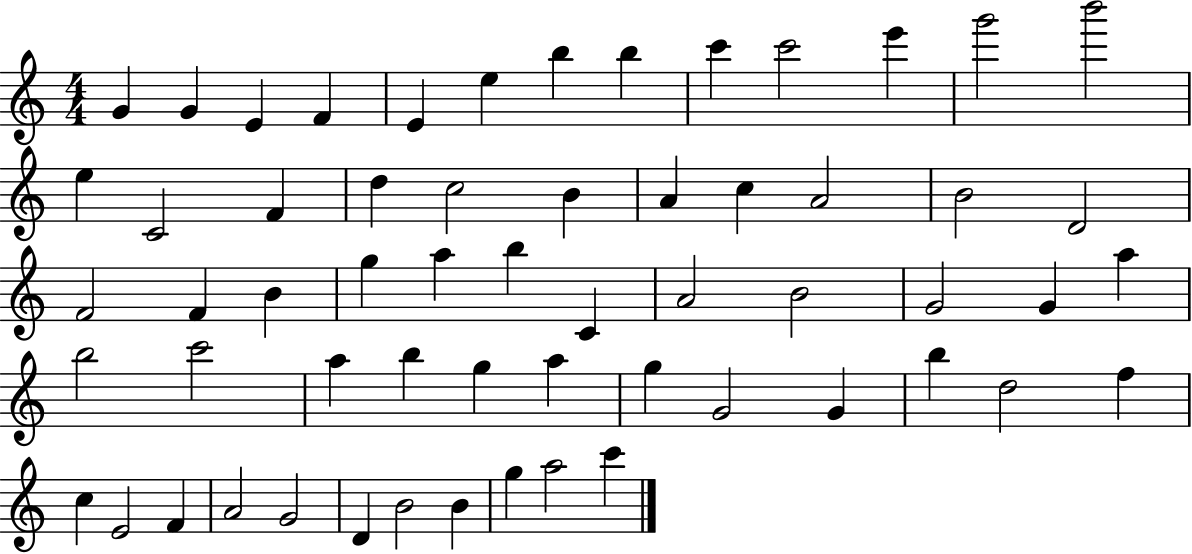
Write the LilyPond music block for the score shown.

{
  \clef treble
  \numericTimeSignature
  \time 4/4
  \key c \major
  g'4 g'4 e'4 f'4 | e'4 e''4 b''4 b''4 | c'''4 c'''2 e'''4 | g'''2 b'''2 | \break e''4 c'2 f'4 | d''4 c''2 b'4 | a'4 c''4 a'2 | b'2 d'2 | \break f'2 f'4 b'4 | g''4 a''4 b''4 c'4 | a'2 b'2 | g'2 g'4 a''4 | \break b''2 c'''2 | a''4 b''4 g''4 a''4 | g''4 g'2 g'4 | b''4 d''2 f''4 | \break c''4 e'2 f'4 | a'2 g'2 | d'4 b'2 b'4 | g''4 a''2 c'''4 | \break \bar "|."
}